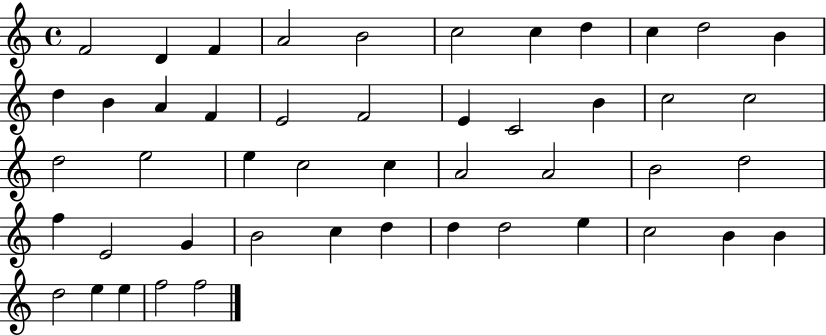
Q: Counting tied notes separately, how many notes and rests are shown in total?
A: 48